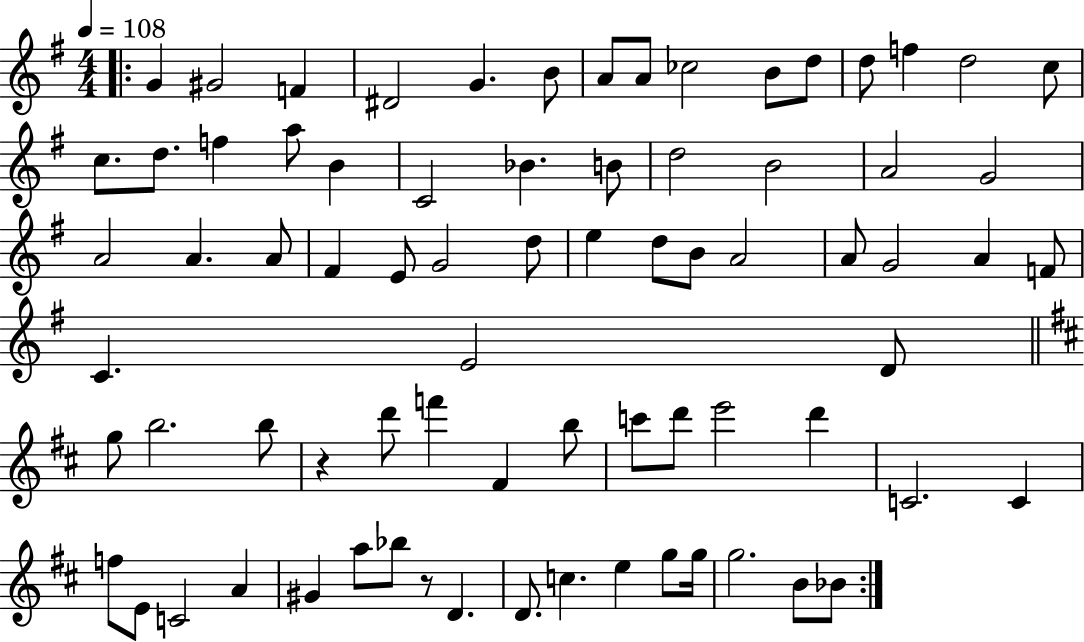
G4/q G#4/h F4/q D#4/h G4/q. B4/e A4/e A4/e Cb5/h B4/e D5/e D5/e F5/q D5/h C5/e C5/e. D5/e. F5/q A5/e B4/q C4/h Bb4/q. B4/e D5/h B4/h A4/h G4/h A4/h A4/q. A4/e F#4/q E4/e G4/h D5/e E5/q D5/e B4/e A4/h A4/e G4/h A4/q F4/e C4/q. E4/h D4/e G5/e B5/h. B5/e R/q D6/e F6/q F#4/q B5/e C6/e D6/e E6/h D6/q C4/h. C4/q F5/e E4/e C4/h A4/q G#4/q A5/e Bb5/e R/e D4/q. D4/e. C5/q. E5/q G5/e G5/s G5/h. B4/e Bb4/e